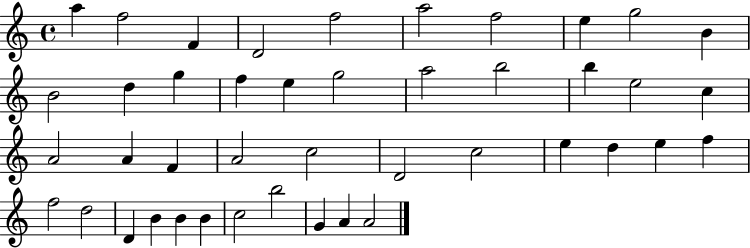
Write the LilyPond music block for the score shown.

{
  \clef treble
  \time 4/4
  \defaultTimeSignature
  \key c \major
  a''4 f''2 f'4 | d'2 f''2 | a''2 f''2 | e''4 g''2 b'4 | \break b'2 d''4 g''4 | f''4 e''4 g''2 | a''2 b''2 | b''4 e''2 c''4 | \break a'2 a'4 f'4 | a'2 c''2 | d'2 c''2 | e''4 d''4 e''4 f''4 | \break f''2 d''2 | d'4 b'4 b'4 b'4 | c''2 b''2 | g'4 a'4 a'2 | \break \bar "|."
}